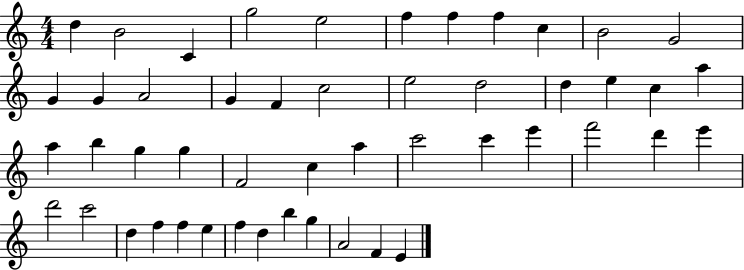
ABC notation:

X:1
T:
M:4/4
L:1/8
K:C
d2 B4 C2 | g4 e4 | f2 f2 f2 c2 | B4 G4 |
G2 G2 A4 | G2 F2 c4 | e4 d4 | d2 e2 c2 a2 |
a2 b2 g2 g2 | F4 c2 a2 | c'4 c'2 e'2 | f'4 d'2 e'2 |
d'4 c'4 | d2 f2 f2 e2 | f2 d2 b2 g2 | A4 F2 E2 |]